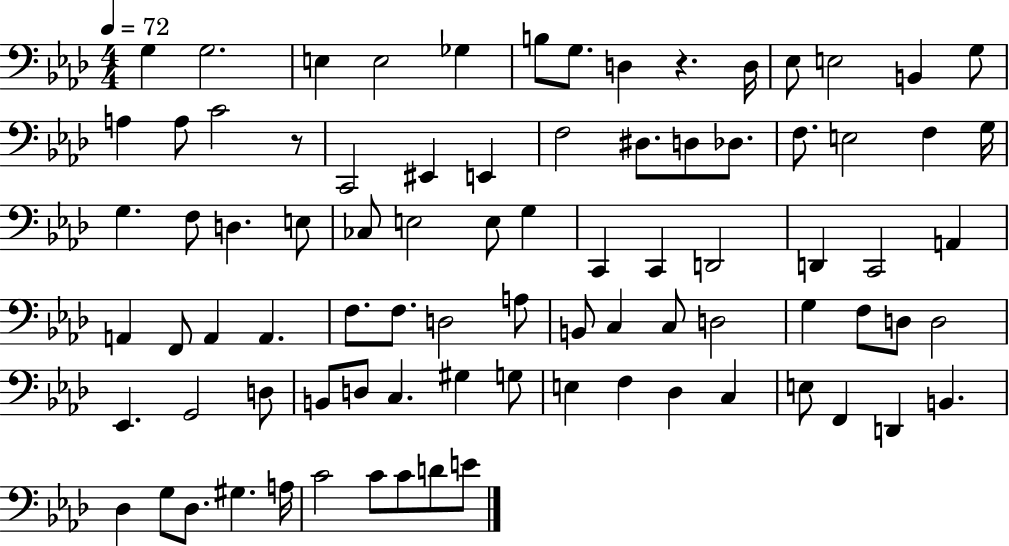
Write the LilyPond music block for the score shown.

{
  \clef bass
  \numericTimeSignature
  \time 4/4
  \key aes \major
  \tempo 4 = 72
  g4 g2. | e4 e2 ges4 | b8 g8. d4 r4. d16 | ees8 e2 b,4 g8 | \break a4 a8 c'2 r8 | c,2 eis,4 e,4 | f2 dis8. d8 des8. | f8. e2 f4 g16 | \break g4. f8 d4. e8 | ces8 e2 e8 g4 | c,4 c,4 d,2 | d,4 c,2 a,4 | \break a,4 f,8 a,4 a,4. | f8. f8. d2 a8 | b,8 c4 c8 d2 | g4 f8 d8 d2 | \break ees,4. g,2 d8 | b,8 d8 c4. gis4 g8 | e4 f4 des4 c4 | e8 f,4 d,4 b,4. | \break des4 g8 des8. gis4. a16 | c'2 c'8 c'8 d'8 e'8 | \bar "|."
}